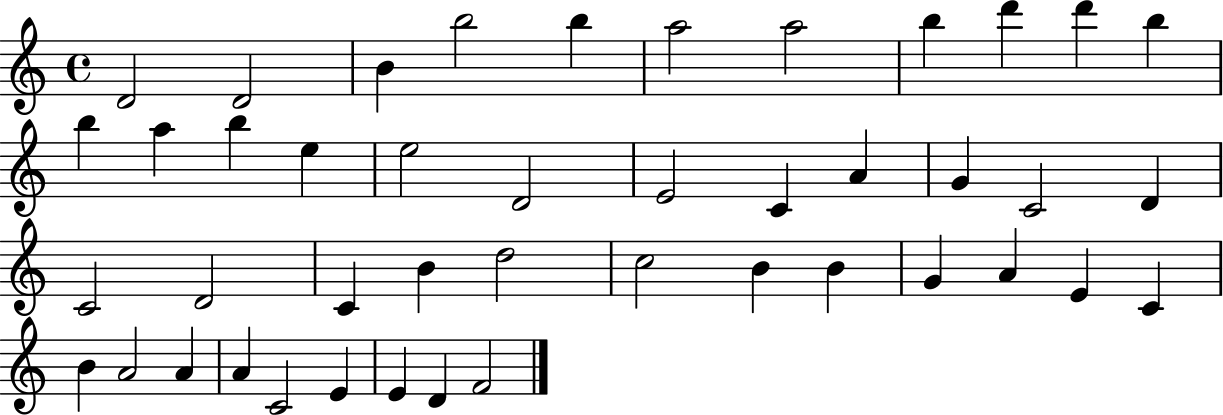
X:1
T:
M:C
L:1/8
K:C
D4 D4 | B2 b4 b2 | a4 a4 | b2 d'2 d'2 b2 |
b2 a2 b2 e2 | e4 D4 | E4 C2 A2 | G2 C4 D2 |
C4 D4 | C2 B2 d4 | c4 B2 B2 | G2 A2 E2 C2 |
B2 A4 A2 | A2 C4 E2 | E2 D2 F4 |]